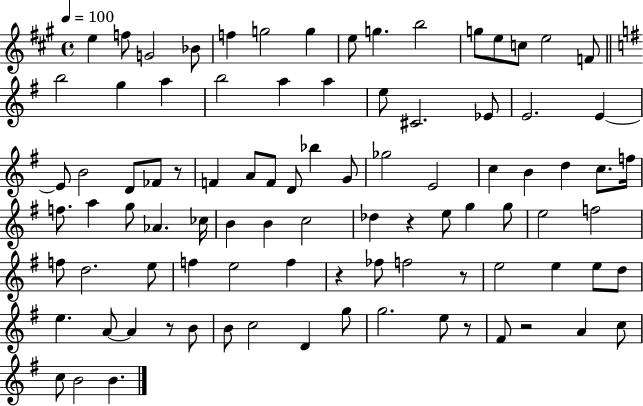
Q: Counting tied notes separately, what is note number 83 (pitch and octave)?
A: C5